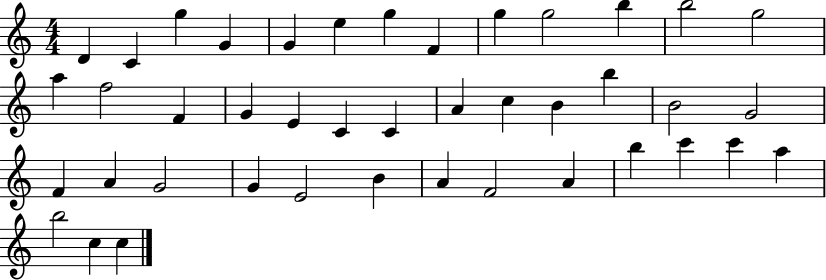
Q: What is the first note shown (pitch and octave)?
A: D4